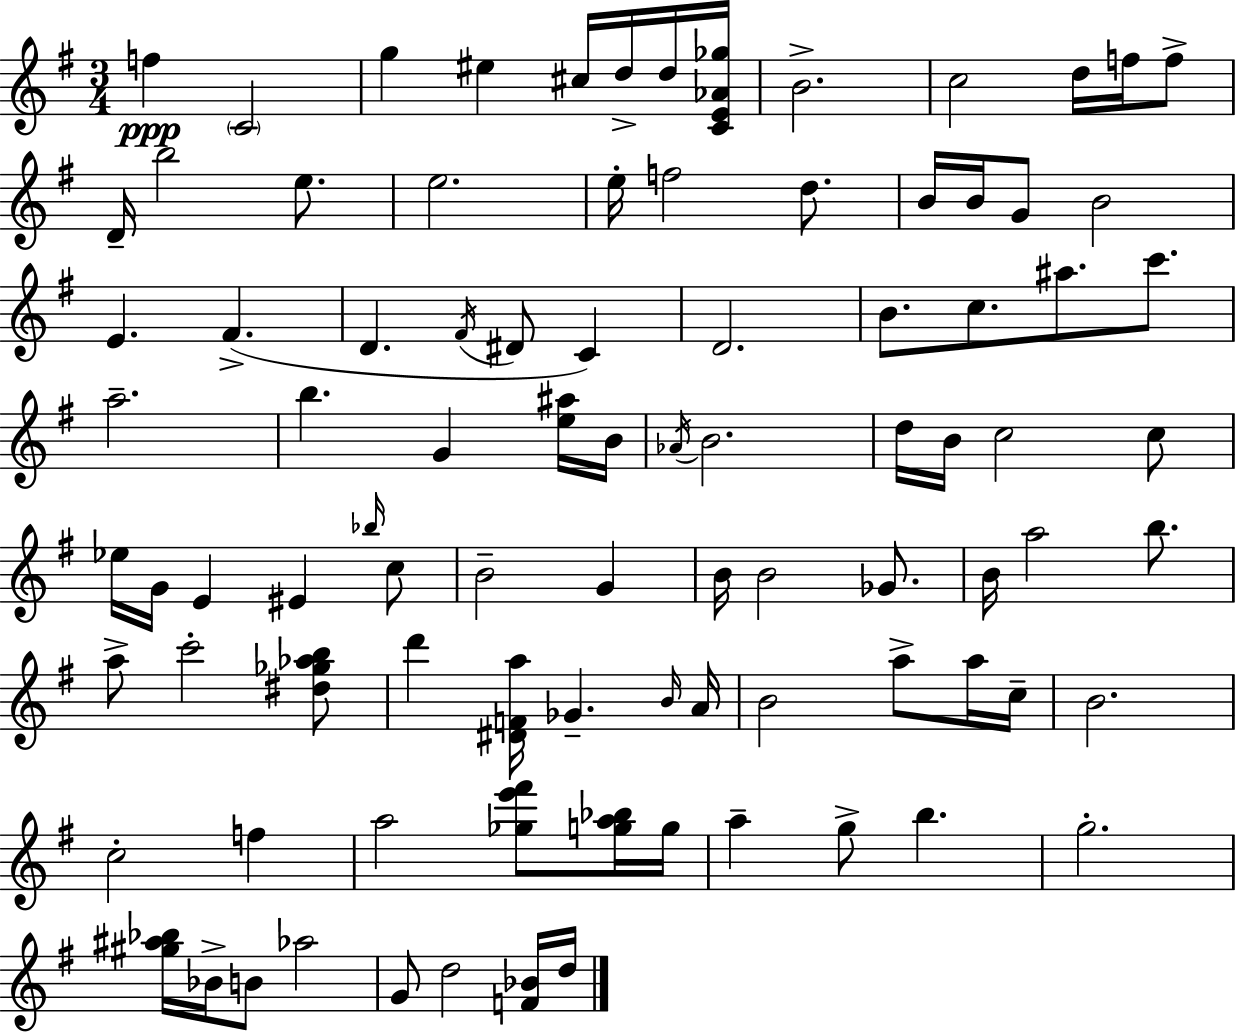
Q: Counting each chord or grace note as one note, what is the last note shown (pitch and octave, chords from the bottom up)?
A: D5